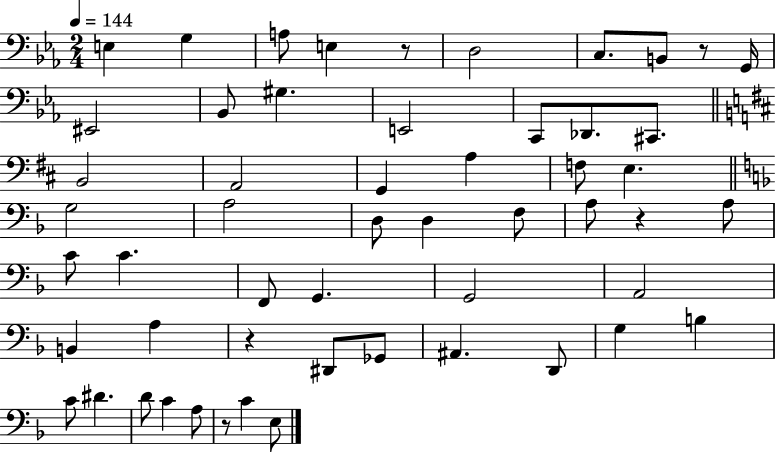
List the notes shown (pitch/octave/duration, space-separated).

E3/q G3/q A3/e E3/q R/e D3/h C3/e. B2/e R/e G2/s E#2/h Bb2/e G#3/q. E2/h C2/e Db2/e. C#2/e. B2/h A2/h G2/q A3/q F3/e E3/q. G3/h A3/h D3/e D3/q F3/e A3/e R/q A3/e C4/e C4/q. F2/e G2/q. G2/h A2/h B2/q A3/q R/q D#2/e Gb2/e A#2/q. D2/e G3/q B3/q C4/e D#4/q. D4/e C4/q A3/e R/e C4/q E3/e